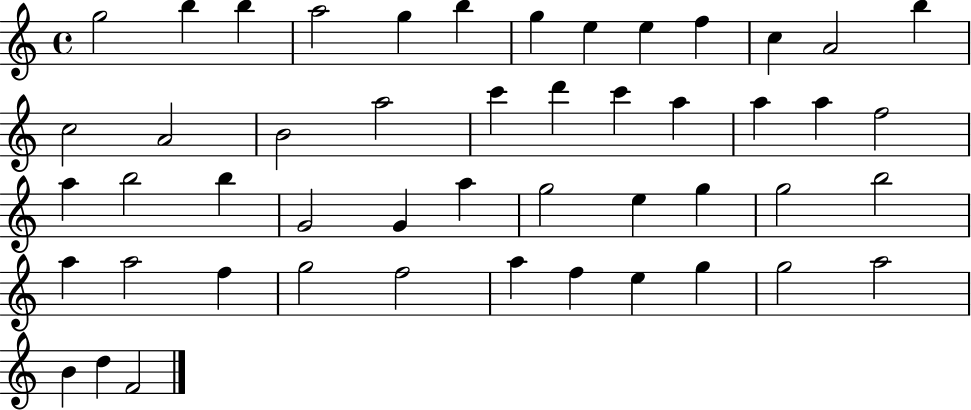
X:1
T:
M:C
L:1/8
K:C
g4 b2 b2 | a4 g2 b2 | g2 e2 e2 f2 | c2 A4 b2 |
c4 A4 | B4 a4 | c'2 d'2 c'2 a2 | a2 a2 f4 |
a2 b4 b2 | G4 G2 a2 | g4 e2 g2 | g4 b4 |
a2 a4 f2 | g4 f4 | a2 f2 e2 g2 | g4 a4 |
B2 d2 F4 |]